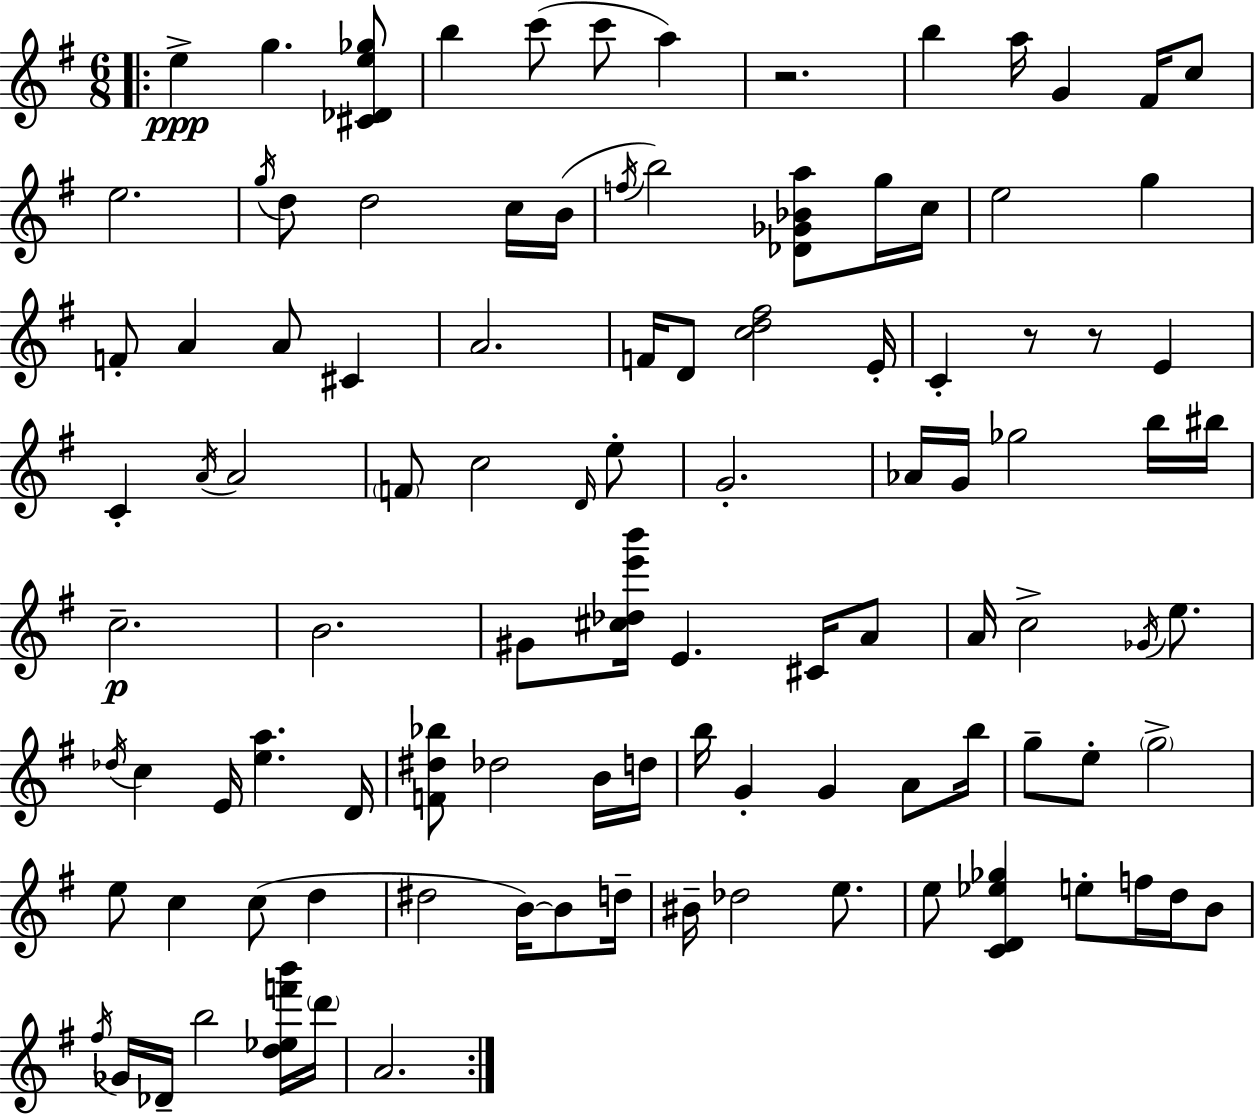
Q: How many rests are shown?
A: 3